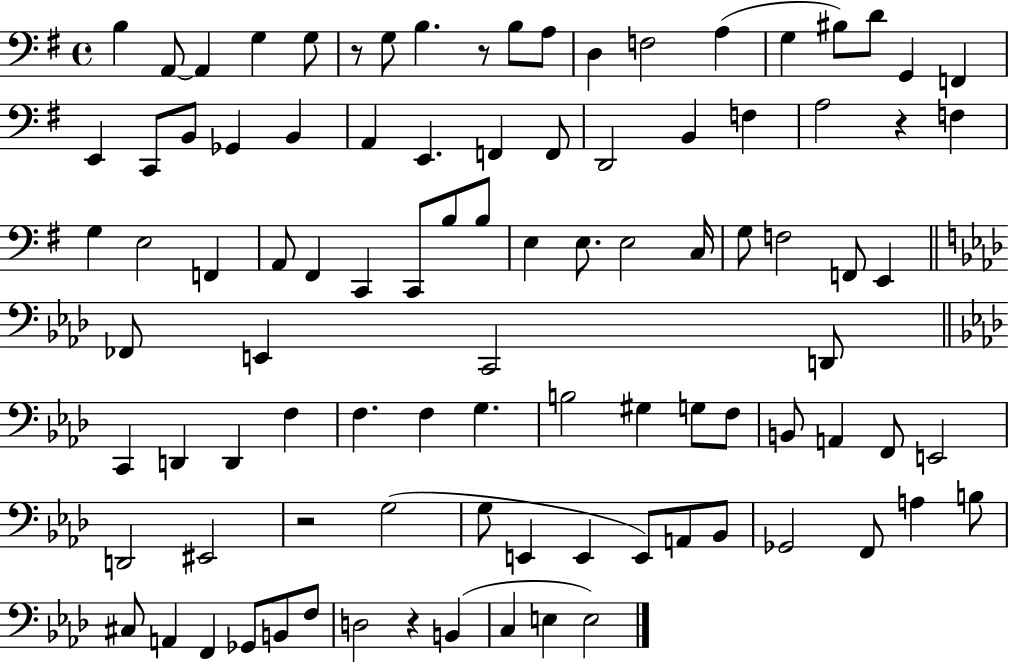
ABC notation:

X:1
T:
M:C
L:1/8
K:G clef=bass
B,2 A,,- A,,2 G,2 G, | z G, B,3 z B, A, | D,2 =F,4 (A,2 | G,2 ^B,) D G,,2 =F,,2 |
E,,2 C,, B,, _G,,2 B,,2 | A,,2 E,,3 =F,,2 =F,, | D,,4 B,,2 =F,2 | A,4 z2 =F,2 |
G,2 E,4 =F,,2 | A,, F,,2 C,,2 C,, B, B, | E,2 E,3/2 E,4 C,/2 | G, =F,4 =F,, E,,2 ||
K:Ab clef=bass
_F,, =E,,2 C,,4 =D,, ||
K:Ab clef=bass
C,,2 =D,,2 =D,,2 F,2 | F,3 F,2 G,3 | =B,4 ^G,2 =G, F, | =B,, =A,,2 F,, =E,,4 |
=D,,4 ^E,,4 | z4 (G,4 | G, =E,,2 =E,,2 =E,,) =A,, B,, | _G,,4 F,, =A,2 =B, |
^C, =A,,2 F,,2 _G,, =B,, F, | =D,4 z2 (=B,,2 | C,2 =E,2 =E,4) |]